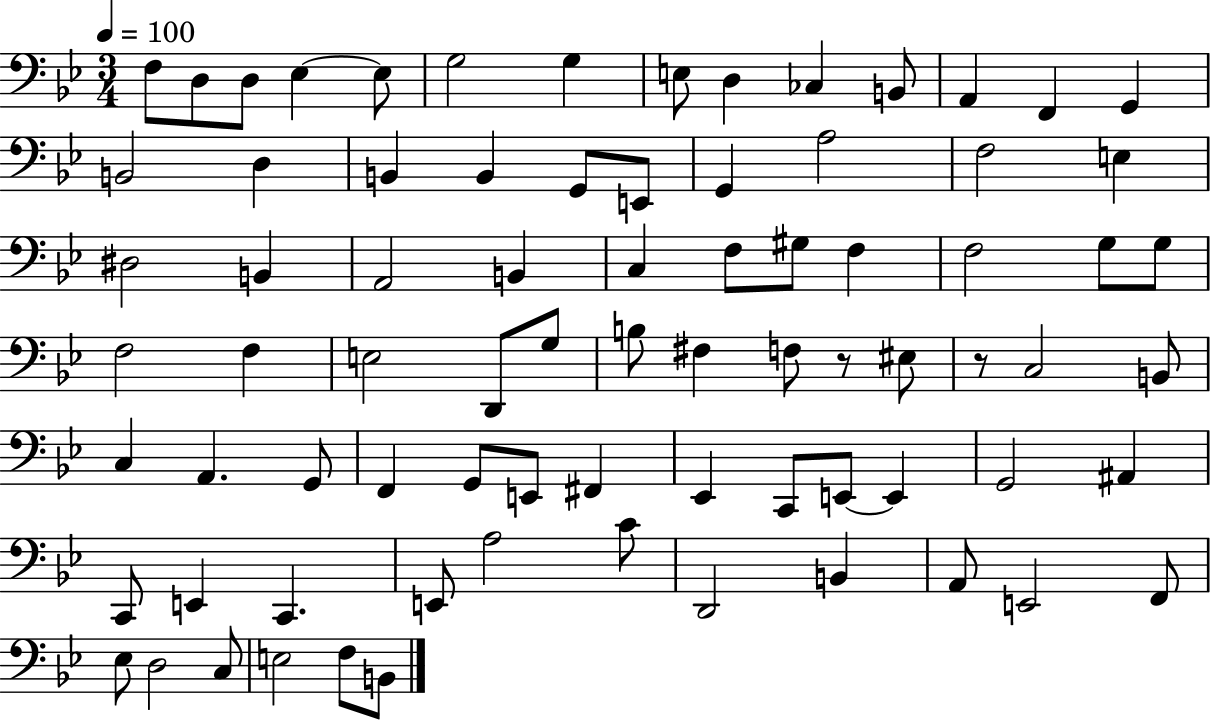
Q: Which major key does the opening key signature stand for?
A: Bb major